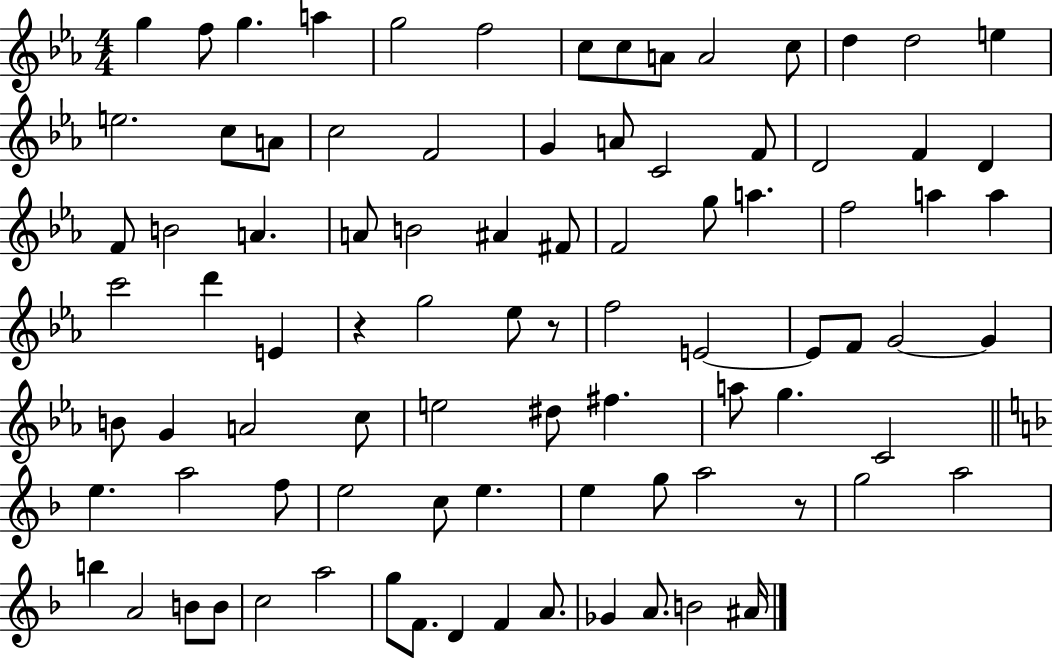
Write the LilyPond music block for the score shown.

{
  \clef treble
  \numericTimeSignature
  \time 4/4
  \key ees \major
  g''4 f''8 g''4. a''4 | g''2 f''2 | c''8 c''8 a'8 a'2 c''8 | d''4 d''2 e''4 | \break e''2. c''8 a'8 | c''2 f'2 | g'4 a'8 c'2 f'8 | d'2 f'4 d'4 | \break f'8 b'2 a'4. | a'8 b'2 ais'4 fis'8 | f'2 g''8 a''4. | f''2 a''4 a''4 | \break c'''2 d'''4 e'4 | r4 g''2 ees''8 r8 | f''2 e'2~ | e'8 f'8 g'2~ g'4 | \break b'8 g'4 a'2 c''8 | e''2 dis''8 fis''4. | a''8 g''4. c'2 | \bar "||" \break \key d \minor e''4. a''2 f''8 | e''2 c''8 e''4. | e''4 g''8 a''2 r8 | g''2 a''2 | \break b''4 a'2 b'8 b'8 | c''2 a''2 | g''8 f'8. d'4 f'4 a'8. | ges'4 a'8. b'2 ais'16 | \break \bar "|."
}